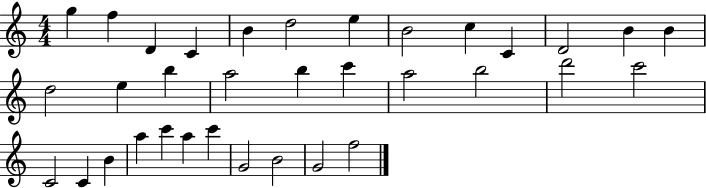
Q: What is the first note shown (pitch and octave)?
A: G5